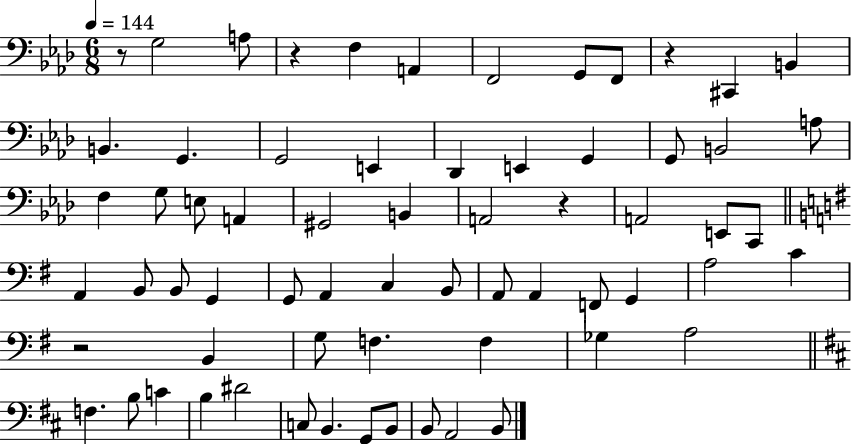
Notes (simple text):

R/e G3/h A3/e R/q F3/q A2/q F2/h G2/e F2/e R/q C#2/q B2/q B2/q. G2/q. G2/h E2/q Db2/q E2/q G2/q G2/e B2/h A3/e F3/q G3/e E3/e A2/q G#2/h B2/q A2/h R/q A2/h E2/e C2/e A2/q B2/e B2/e G2/q G2/e A2/q C3/q B2/e A2/e A2/q F2/e G2/q A3/h C4/q R/h B2/q G3/e F3/q. F3/q Gb3/q A3/h F3/q. B3/e C4/q B3/q D#4/h C3/e B2/q. G2/e B2/e B2/e A2/h B2/e